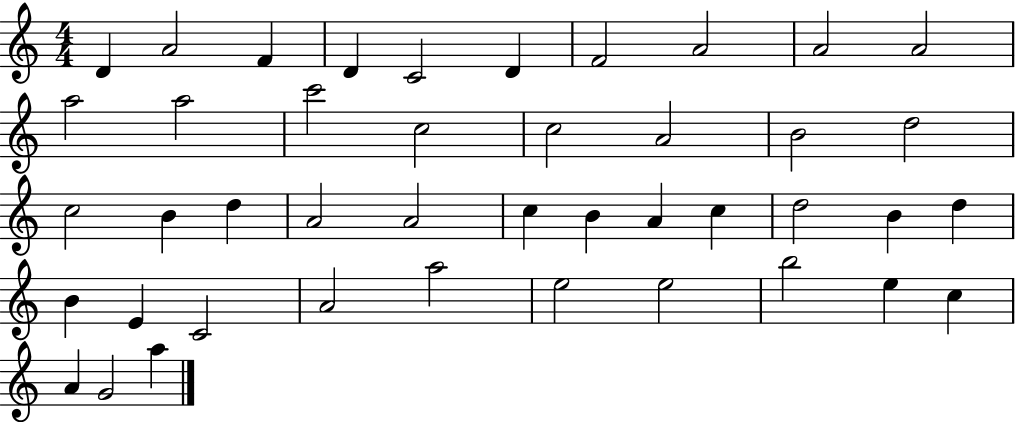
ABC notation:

X:1
T:
M:4/4
L:1/8
K:C
D2 A4 F2 | D2 C4 D2 | F4 A4 | A4 A4 |
a4 a4 | c'4 c4 | c4 A4 | B4 d4 |
c4 B2 d2 | A4 A4 | c2 B2 A2 c2 | d4 B2 d2 |
B2 E2 C4 | A4 a4 | e4 e4 | b4 e2 c2 |
A2 G4 a2 |]